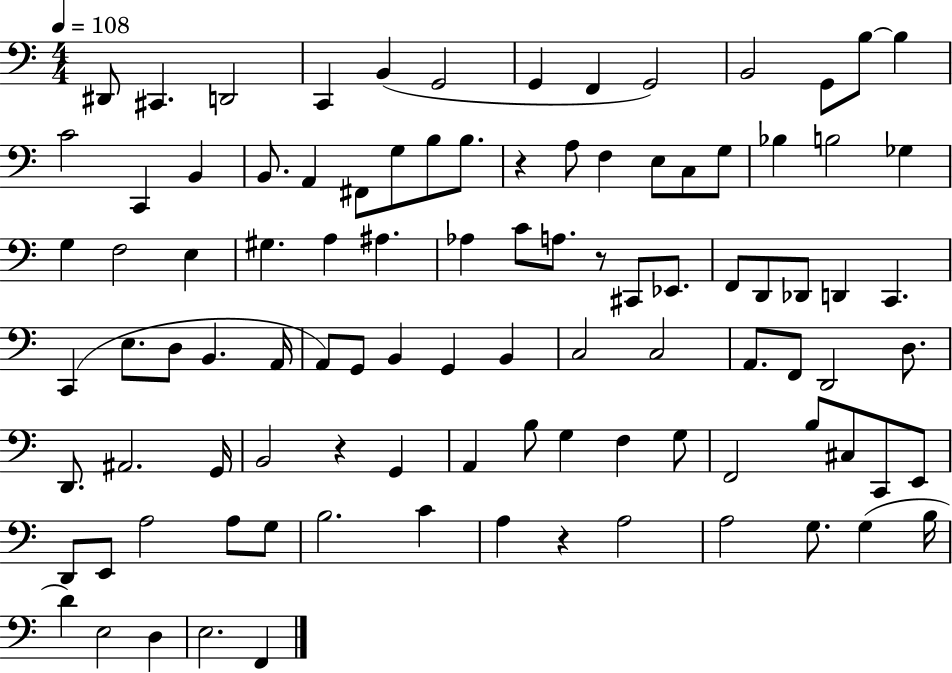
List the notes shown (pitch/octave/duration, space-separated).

D#2/e C#2/q. D2/h C2/q B2/q G2/h G2/q F2/q G2/h B2/h G2/e B3/e B3/q C4/h C2/q B2/q B2/e. A2/q F#2/e G3/e B3/e B3/e. R/q A3/e F3/q E3/e C3/e G3/e Bb3/q B3/h Gb3/q G3/q F3/h E3/q G#3/q. A3/q A#3/q. Ab3/q C4/e A3/e. R/e C#2/e Eb2/e. F2/e D2/e Db2/e D2/q C2/q. C2/q E3/e. D3/e B2/q. A2/s A2/e G2/e B2/q G2/q B2/q C3/h C3/h A2/e. F2/e D2/h D3/e. D2/e. A#2/h. G2/s B2/h R/q G2/q A2/q B3/e G3/q F3/q G3/e F2/h B3/e C#3/e C2/e E2/e D2/e E2/e A3/h A3/e G3/e B3/h. C4/q A3/q R/q A3/h A3/h G3/e. G3/q B3/s D4/q E3/h D3/q E3/h. F2/q